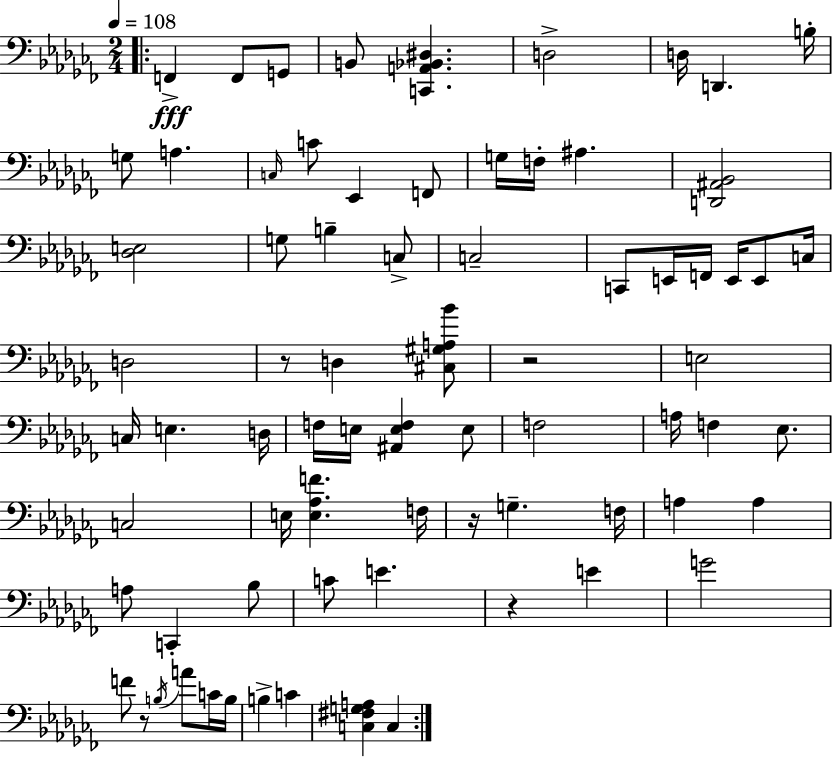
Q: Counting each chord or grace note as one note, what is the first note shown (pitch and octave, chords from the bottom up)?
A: F2